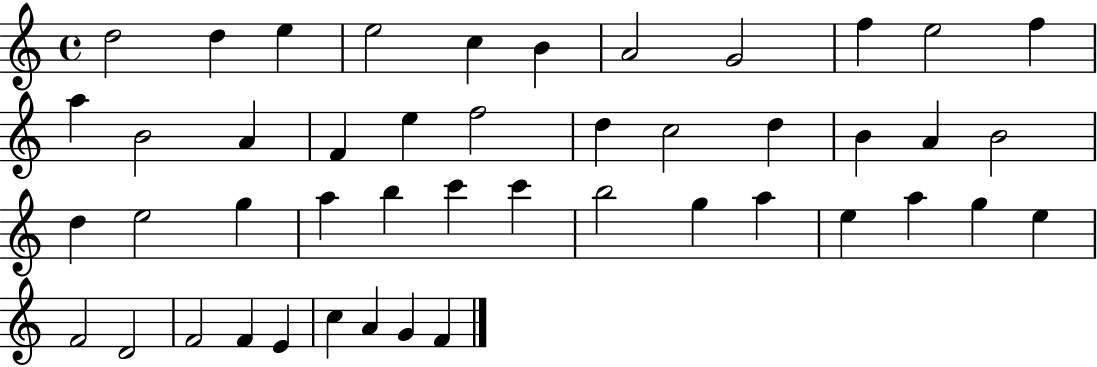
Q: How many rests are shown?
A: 0